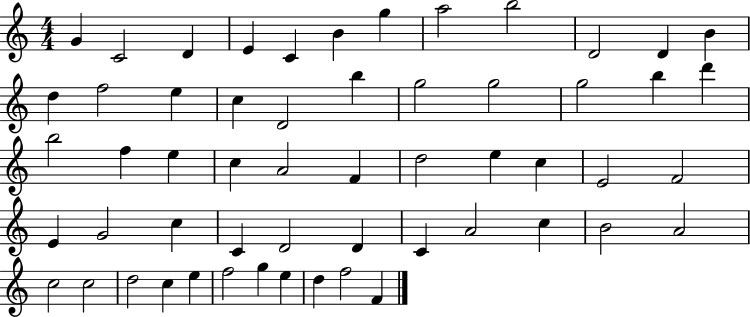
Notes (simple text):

G4/q C4/h D4/q E4/q C4/q B4/q G5/q A5/h B5/h D4/h D4/q B4/q D5/q F5/h E5/q C5/q D4/h B5/q G5/h G5/h G5/h B5/q D6/q B5/h F5/q E5/q C5/q A4/h F4/q D5/h E5/q C5/q E4/h F4/h E4/q G4/h C5/q C4/q D4/h D4/q C4/q A4/h C5/q B4/h A4/h C5/h C5/h D5/h C5/q E5/q F5/h G5/q E5/q D5/q F5/h F4/q